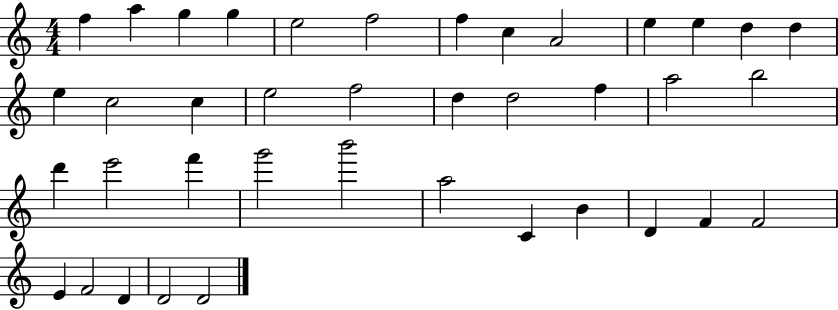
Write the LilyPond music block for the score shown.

{
  \clef treble
  \numericTimeSignature
  \time 4/4
  \key c \major
  f''4 a''4 g''4 g''4 | e''2 f''2 | f''4 c''4 a'2 | e''4 e''4 d''4 d''4 | \break e''4 c''2 c''4 | e''2 f''2 | d''4 d''2 f''4 | a''2 b''2 | \break d'''4 e'''2 f'''4 | g'''2 b'''2 | a''2 c'4 b'4 | d'4 f'4 f'2 | \break e'4 f'2 d'4 | d'2 d'2 | \bar "|."
}